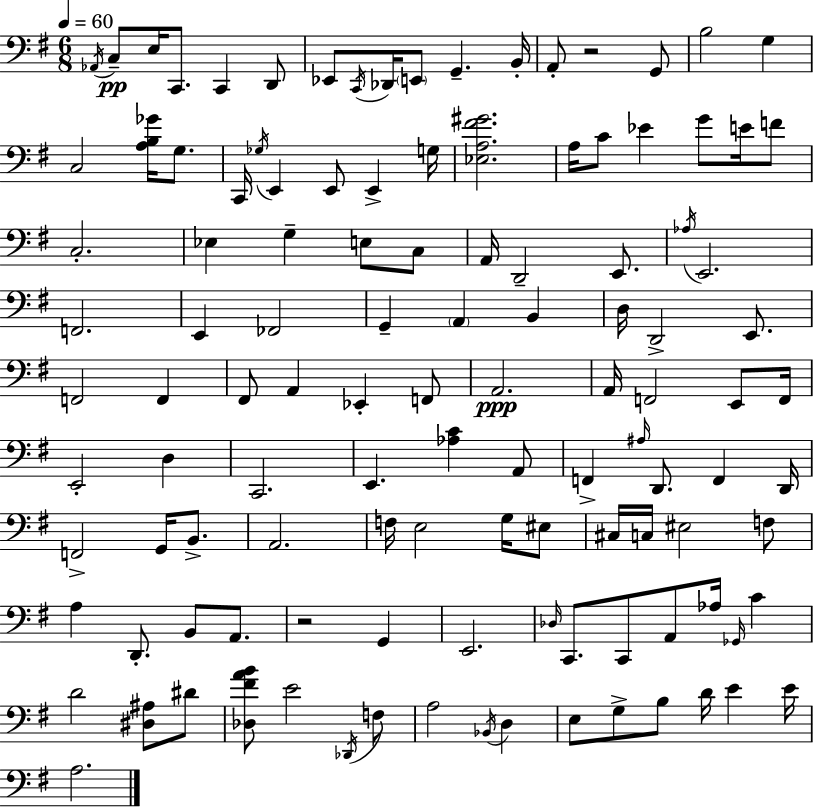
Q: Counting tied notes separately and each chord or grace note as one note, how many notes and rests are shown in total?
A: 117